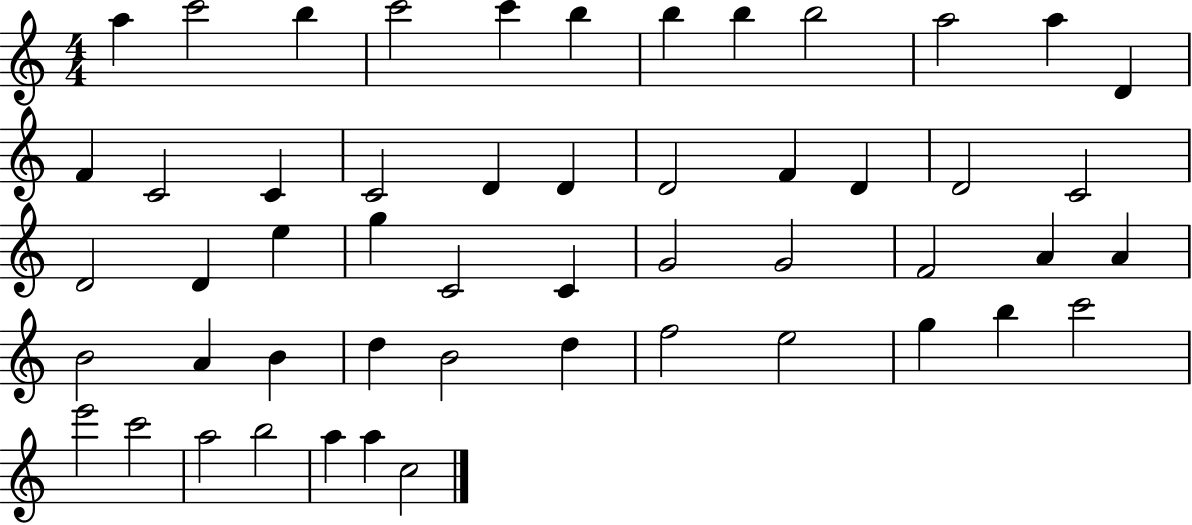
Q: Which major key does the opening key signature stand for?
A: C major